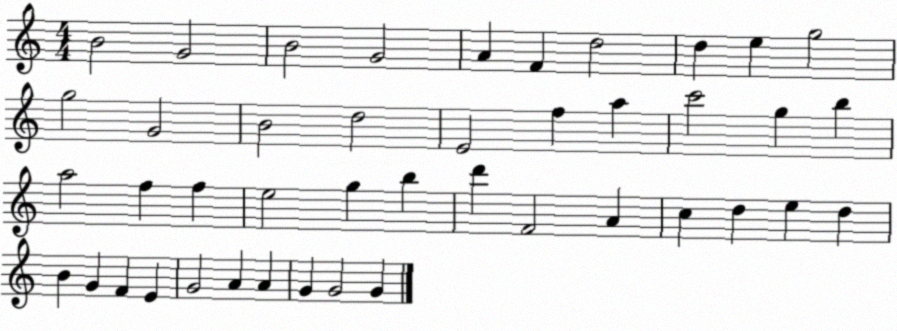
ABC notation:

X:1
T:
M:4/4
L:1/8
K:C
B4 G4 | B4 G4 | A2 F2 d4 | d2 e2 g4 |
g4 G4 | B4 d4 | E4 f2 a2 | c'4 g2 b2 |
a4 f2 f2 | e4 g2 b2 | d'2 F4 A2 | c2 d2 e2 d2 |
B2 G2 F2 E2 | G4 A2 A2 | G2 G4 G2 |]